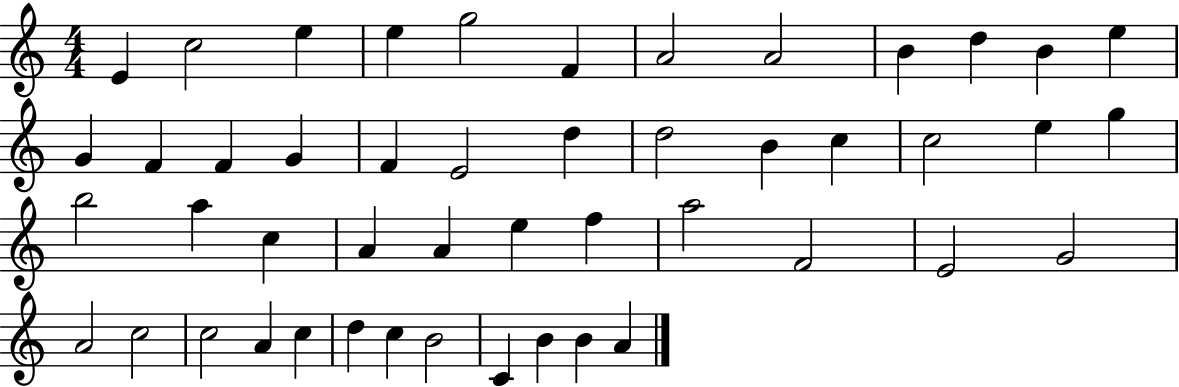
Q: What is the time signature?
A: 4/4